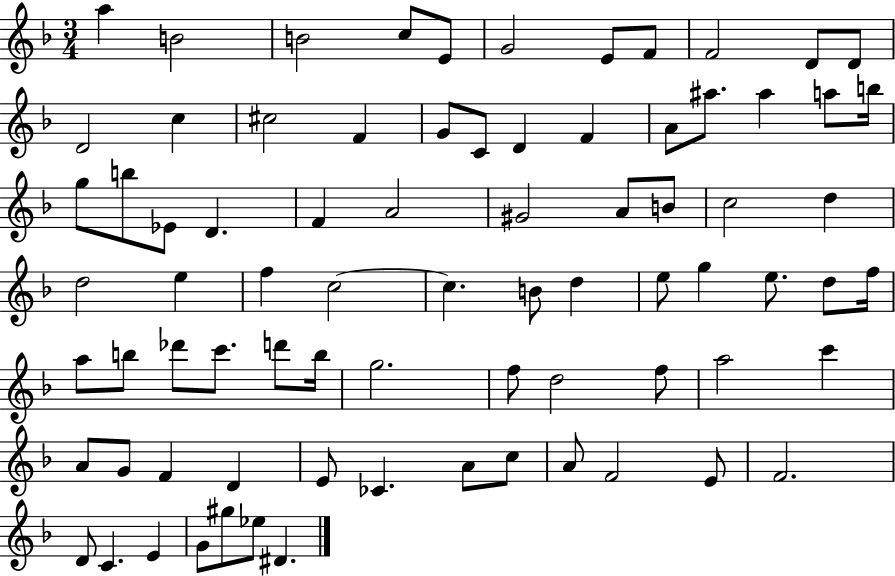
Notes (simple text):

A5/q B4/h B4/h C5/e E4/e G4/h E4/e F4/e F4/h D4/e D4/e D4/h C5/q C#5/h F4/q G4/e C4/e D4/q F4/q A4/e A#5/e. A#5/q A5/e B5/s G5/e B5/e Eb4/e D4/q. F4/q A4/h G#4/h A4/e B4/e C5/h D5/q D5/h E5/q F5/q C5/h C5/q. B4/e D5/q E5/e G5/q E5/e. D5/e F5/s A5/e B5/e Db6/e C6/e. D6/e B5/s G5/h. F5/e D5/h F5/e A5/h C6/q A4/e G4/e F4/q D4/q E4/e Cb4/q. A4/e C5/e A4/e F4/h E4/e F4/h. D4/e C4/q. E4/q G4/e G#5/e Eb5/e D#4/q.